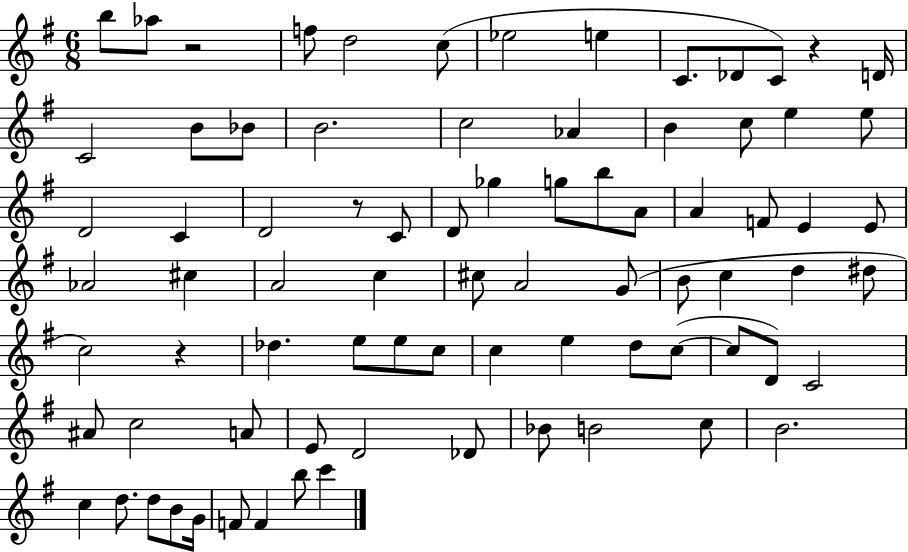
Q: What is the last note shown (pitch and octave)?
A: C6